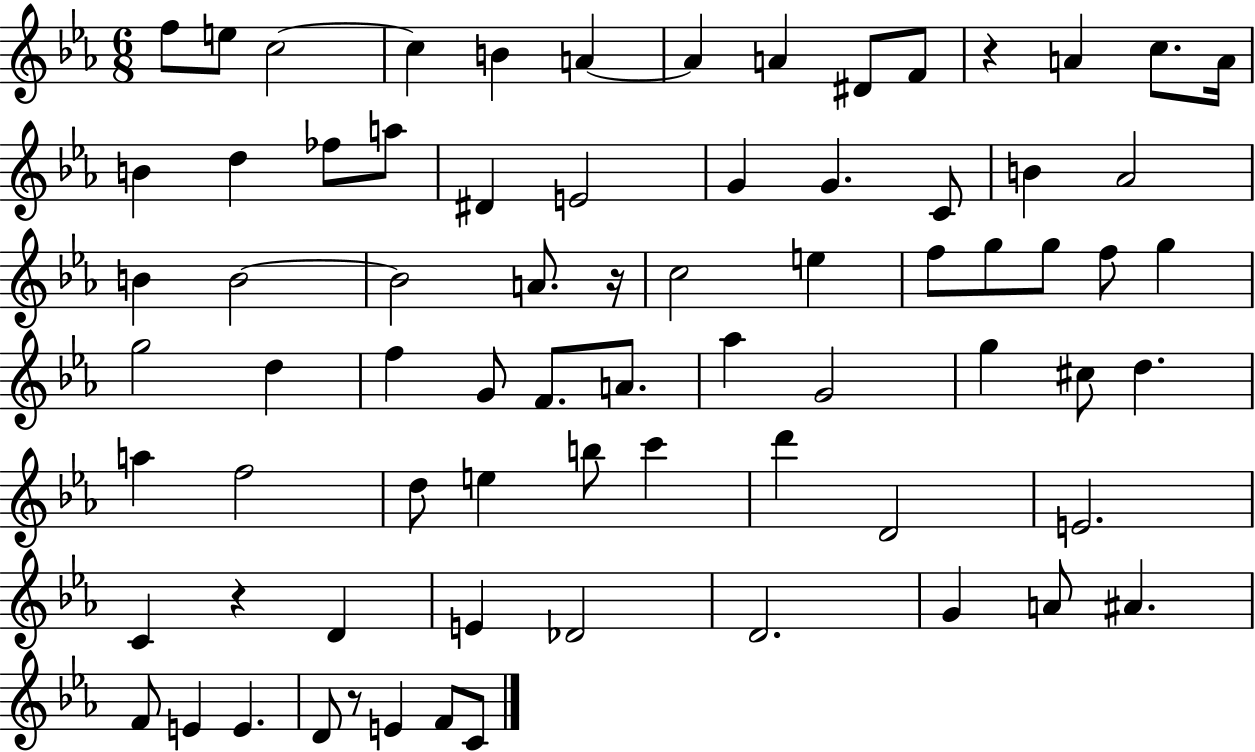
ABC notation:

X:1
T:
M:6/8
L:1/8
K:Eb
f =e c4- | c2 =B2 =A2- | =A2 =A2 ^D F | z2 =A2 c3/2 =A/2 |
=B2 d2 _f =a | ^D2 =E4 | G2 G3 C | =B2 A4 |
=B2 =B4- | =B4 =A3/2 z/2 | c4 =e2 | f g g f g2 |
g4 d2 | f2 G F3/2 =A3/2 | a2 G4 | g2 ^c d3 |
=a2 f4 | d =e2 =b c'2 | d'2 D4 | =E6 |
C2 z2 D2 | =E2 _D4 | D6 | G2 =A ^A3 |
F =E2 =E3 | D z =E2 F C |]